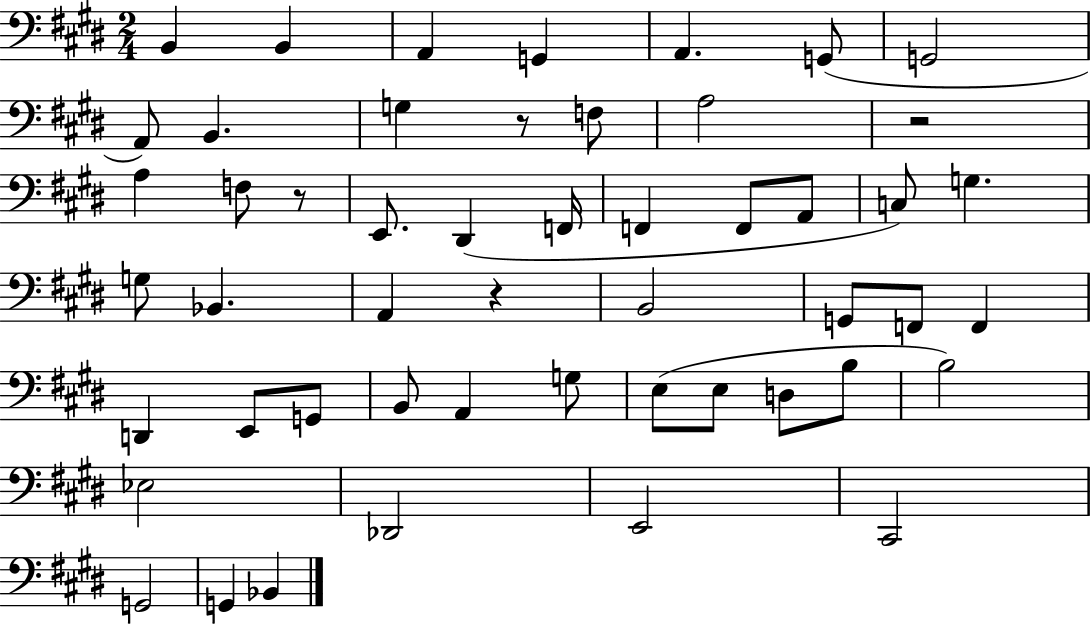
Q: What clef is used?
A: bass